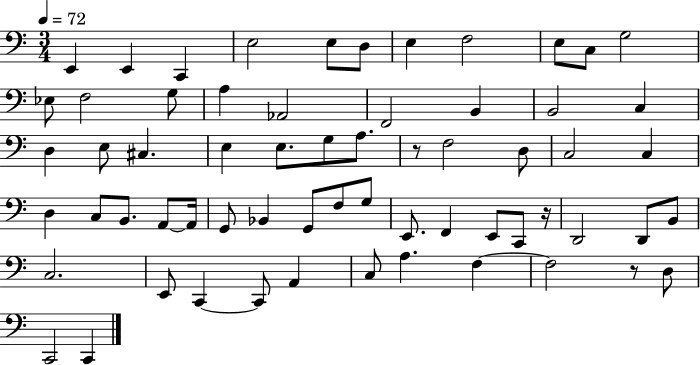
X:1
T:
M:3/4
L:1/8
Q:1/4=72
K:C clef=bass
E,,2 E,,2 C,,2 | E,4 E, D, | E,2 F,4 | E, C, G,4 |
_E, F,4 G, | A,2 _A,,4 | F,,4 B,,2 | B,,4 C,2 |
D,2 E, ^C,3 | E,2 E,3/2 G, A,3/2 | z F,4 D, | C,4 C,2 |
D,2 C, B,,3/2 A,,- A,,/2 | G,, _B,,2 G,, F, G, | E,,3/2 F,,2 E,, C,, z/2 | D,,4 D,, B,, |
C,6 | E,, C,,2- C,, A,,2 | C, A,3 F,2- | F,4 z D, |
C,,4 C,,2 |]